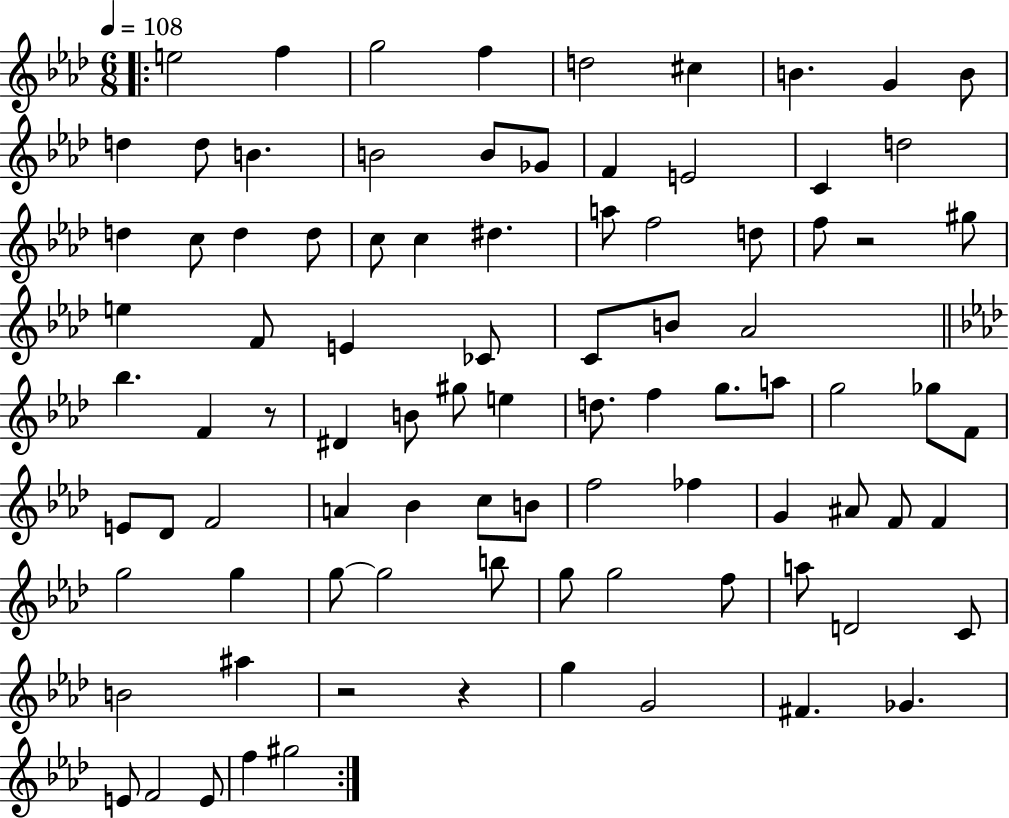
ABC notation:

X:1
T:
M:6/8
L:1/8
Q:1/4=108
K:Ab
|: =e4 f2 | g4 f2 | =d4 ^c2 | =B3 G2 =B |
=d2 =d =B3 | =B4 =B _G | F2 =E4 | C2 =d4 |
=d2 c =d2 =d | c c2 ^d3 | =a f4 =d | f z4 ^g |
=e2 F =E2 _C | C =B A4 ||
K:Ab
b3 F2 z | ^D2 =B ^g =e2 | =d3/2 f2 g3/2 =a | g4 _g F |
=E D F4 | =A2 B2 c =B | f4 _f2 | G2 ^A F F2 |
g4 g2 | g- g4 =b | g g4 f | =a =D4 C |
=B4 ^a2 | z4 z2 | g2 G4 | ^F3 _G3 |
=E F4 =E | f2 ^g4 :|